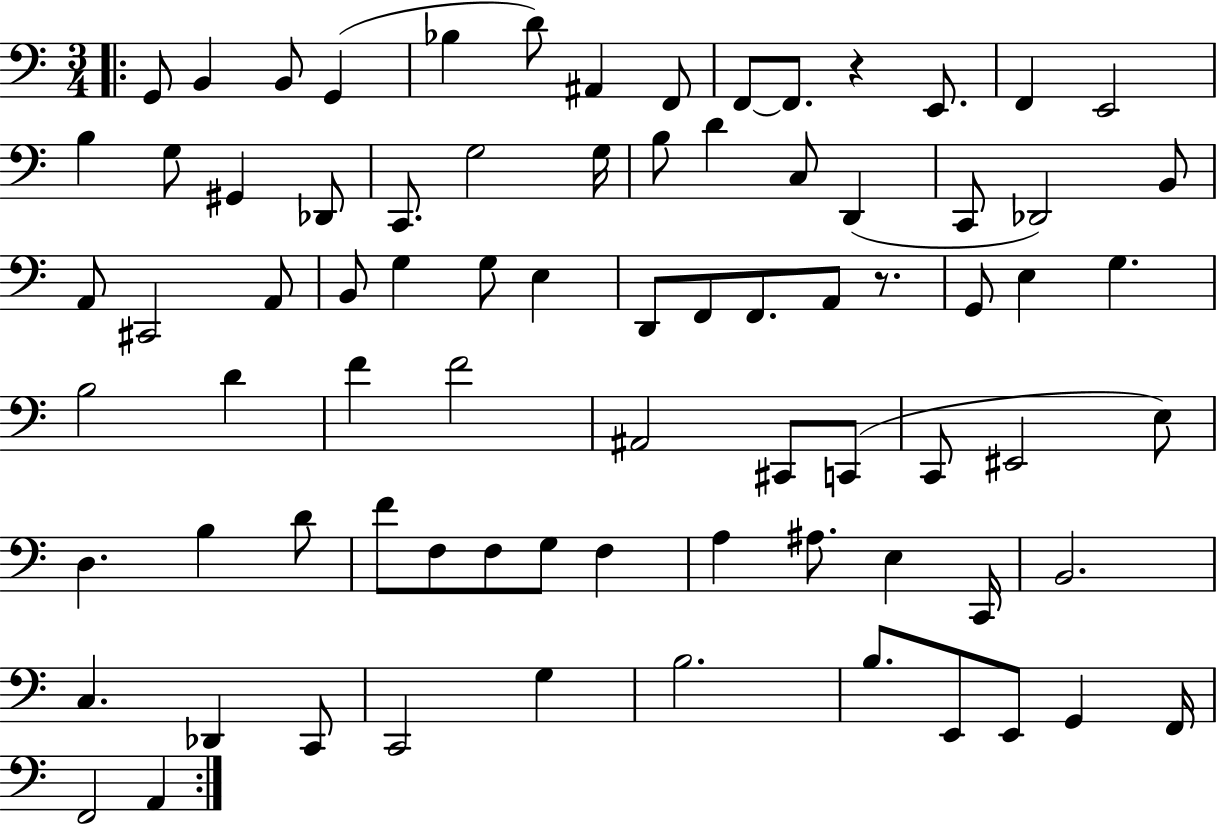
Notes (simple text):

G2/e B2/q B2/e G2/q Bb3/q D4/e A#2/q F2/e F2/e F2/e. R/q E2/e. F2/q E2/h B3/q G3/e G#2/q Db2/e C2/e. G3/h G3/s B3/e D4/q C3/e D2/q C2/e Db2/h B2/e A2/e C#2/h A2/e B2/e G3/q G3/e E3/q D2/e F2/e F2/e. A2/e R/e. G2/e E3/q G3/q. B3/h D4/q F4/q F4/h A#2/h C#2/e C2/e C2/e E#2/h E3/e D3/q. B3/q D4/e F4/e F3/e F3/e G3/e F3/q A3/q A#3/e. E3/q C2/s B2/h. C3/q. Db2/q C2/e C2/h G3/q B3/h. B3/e. E2/e E2/e G2/q F2/s F2/h A2/q